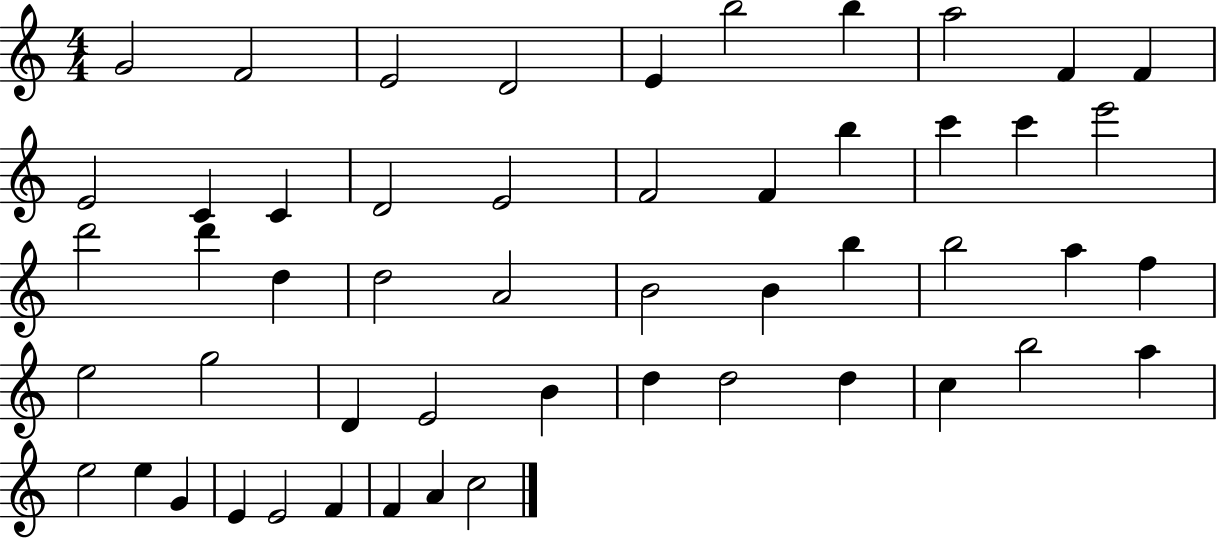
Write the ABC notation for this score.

X:1
T:
M:4/4
L:1/8
K:C
G4 F4 | E4 D4 | E2 b4 b2 | a4 F2 F2 |
E4 C2 C2 | D4 E4 | F4 F2 b2 | c'2 c'2 e'4 |
d'4 d'2 d2 | d4 A4 | B4 B2 b2 | b4 a2 f2 |
e4 g4 | D2 E4 B2 | d2 d4 d2 | c2 b4 a2 |
e4 e2 G2 | E2 E4 F2 | F2 A2 c4 |]